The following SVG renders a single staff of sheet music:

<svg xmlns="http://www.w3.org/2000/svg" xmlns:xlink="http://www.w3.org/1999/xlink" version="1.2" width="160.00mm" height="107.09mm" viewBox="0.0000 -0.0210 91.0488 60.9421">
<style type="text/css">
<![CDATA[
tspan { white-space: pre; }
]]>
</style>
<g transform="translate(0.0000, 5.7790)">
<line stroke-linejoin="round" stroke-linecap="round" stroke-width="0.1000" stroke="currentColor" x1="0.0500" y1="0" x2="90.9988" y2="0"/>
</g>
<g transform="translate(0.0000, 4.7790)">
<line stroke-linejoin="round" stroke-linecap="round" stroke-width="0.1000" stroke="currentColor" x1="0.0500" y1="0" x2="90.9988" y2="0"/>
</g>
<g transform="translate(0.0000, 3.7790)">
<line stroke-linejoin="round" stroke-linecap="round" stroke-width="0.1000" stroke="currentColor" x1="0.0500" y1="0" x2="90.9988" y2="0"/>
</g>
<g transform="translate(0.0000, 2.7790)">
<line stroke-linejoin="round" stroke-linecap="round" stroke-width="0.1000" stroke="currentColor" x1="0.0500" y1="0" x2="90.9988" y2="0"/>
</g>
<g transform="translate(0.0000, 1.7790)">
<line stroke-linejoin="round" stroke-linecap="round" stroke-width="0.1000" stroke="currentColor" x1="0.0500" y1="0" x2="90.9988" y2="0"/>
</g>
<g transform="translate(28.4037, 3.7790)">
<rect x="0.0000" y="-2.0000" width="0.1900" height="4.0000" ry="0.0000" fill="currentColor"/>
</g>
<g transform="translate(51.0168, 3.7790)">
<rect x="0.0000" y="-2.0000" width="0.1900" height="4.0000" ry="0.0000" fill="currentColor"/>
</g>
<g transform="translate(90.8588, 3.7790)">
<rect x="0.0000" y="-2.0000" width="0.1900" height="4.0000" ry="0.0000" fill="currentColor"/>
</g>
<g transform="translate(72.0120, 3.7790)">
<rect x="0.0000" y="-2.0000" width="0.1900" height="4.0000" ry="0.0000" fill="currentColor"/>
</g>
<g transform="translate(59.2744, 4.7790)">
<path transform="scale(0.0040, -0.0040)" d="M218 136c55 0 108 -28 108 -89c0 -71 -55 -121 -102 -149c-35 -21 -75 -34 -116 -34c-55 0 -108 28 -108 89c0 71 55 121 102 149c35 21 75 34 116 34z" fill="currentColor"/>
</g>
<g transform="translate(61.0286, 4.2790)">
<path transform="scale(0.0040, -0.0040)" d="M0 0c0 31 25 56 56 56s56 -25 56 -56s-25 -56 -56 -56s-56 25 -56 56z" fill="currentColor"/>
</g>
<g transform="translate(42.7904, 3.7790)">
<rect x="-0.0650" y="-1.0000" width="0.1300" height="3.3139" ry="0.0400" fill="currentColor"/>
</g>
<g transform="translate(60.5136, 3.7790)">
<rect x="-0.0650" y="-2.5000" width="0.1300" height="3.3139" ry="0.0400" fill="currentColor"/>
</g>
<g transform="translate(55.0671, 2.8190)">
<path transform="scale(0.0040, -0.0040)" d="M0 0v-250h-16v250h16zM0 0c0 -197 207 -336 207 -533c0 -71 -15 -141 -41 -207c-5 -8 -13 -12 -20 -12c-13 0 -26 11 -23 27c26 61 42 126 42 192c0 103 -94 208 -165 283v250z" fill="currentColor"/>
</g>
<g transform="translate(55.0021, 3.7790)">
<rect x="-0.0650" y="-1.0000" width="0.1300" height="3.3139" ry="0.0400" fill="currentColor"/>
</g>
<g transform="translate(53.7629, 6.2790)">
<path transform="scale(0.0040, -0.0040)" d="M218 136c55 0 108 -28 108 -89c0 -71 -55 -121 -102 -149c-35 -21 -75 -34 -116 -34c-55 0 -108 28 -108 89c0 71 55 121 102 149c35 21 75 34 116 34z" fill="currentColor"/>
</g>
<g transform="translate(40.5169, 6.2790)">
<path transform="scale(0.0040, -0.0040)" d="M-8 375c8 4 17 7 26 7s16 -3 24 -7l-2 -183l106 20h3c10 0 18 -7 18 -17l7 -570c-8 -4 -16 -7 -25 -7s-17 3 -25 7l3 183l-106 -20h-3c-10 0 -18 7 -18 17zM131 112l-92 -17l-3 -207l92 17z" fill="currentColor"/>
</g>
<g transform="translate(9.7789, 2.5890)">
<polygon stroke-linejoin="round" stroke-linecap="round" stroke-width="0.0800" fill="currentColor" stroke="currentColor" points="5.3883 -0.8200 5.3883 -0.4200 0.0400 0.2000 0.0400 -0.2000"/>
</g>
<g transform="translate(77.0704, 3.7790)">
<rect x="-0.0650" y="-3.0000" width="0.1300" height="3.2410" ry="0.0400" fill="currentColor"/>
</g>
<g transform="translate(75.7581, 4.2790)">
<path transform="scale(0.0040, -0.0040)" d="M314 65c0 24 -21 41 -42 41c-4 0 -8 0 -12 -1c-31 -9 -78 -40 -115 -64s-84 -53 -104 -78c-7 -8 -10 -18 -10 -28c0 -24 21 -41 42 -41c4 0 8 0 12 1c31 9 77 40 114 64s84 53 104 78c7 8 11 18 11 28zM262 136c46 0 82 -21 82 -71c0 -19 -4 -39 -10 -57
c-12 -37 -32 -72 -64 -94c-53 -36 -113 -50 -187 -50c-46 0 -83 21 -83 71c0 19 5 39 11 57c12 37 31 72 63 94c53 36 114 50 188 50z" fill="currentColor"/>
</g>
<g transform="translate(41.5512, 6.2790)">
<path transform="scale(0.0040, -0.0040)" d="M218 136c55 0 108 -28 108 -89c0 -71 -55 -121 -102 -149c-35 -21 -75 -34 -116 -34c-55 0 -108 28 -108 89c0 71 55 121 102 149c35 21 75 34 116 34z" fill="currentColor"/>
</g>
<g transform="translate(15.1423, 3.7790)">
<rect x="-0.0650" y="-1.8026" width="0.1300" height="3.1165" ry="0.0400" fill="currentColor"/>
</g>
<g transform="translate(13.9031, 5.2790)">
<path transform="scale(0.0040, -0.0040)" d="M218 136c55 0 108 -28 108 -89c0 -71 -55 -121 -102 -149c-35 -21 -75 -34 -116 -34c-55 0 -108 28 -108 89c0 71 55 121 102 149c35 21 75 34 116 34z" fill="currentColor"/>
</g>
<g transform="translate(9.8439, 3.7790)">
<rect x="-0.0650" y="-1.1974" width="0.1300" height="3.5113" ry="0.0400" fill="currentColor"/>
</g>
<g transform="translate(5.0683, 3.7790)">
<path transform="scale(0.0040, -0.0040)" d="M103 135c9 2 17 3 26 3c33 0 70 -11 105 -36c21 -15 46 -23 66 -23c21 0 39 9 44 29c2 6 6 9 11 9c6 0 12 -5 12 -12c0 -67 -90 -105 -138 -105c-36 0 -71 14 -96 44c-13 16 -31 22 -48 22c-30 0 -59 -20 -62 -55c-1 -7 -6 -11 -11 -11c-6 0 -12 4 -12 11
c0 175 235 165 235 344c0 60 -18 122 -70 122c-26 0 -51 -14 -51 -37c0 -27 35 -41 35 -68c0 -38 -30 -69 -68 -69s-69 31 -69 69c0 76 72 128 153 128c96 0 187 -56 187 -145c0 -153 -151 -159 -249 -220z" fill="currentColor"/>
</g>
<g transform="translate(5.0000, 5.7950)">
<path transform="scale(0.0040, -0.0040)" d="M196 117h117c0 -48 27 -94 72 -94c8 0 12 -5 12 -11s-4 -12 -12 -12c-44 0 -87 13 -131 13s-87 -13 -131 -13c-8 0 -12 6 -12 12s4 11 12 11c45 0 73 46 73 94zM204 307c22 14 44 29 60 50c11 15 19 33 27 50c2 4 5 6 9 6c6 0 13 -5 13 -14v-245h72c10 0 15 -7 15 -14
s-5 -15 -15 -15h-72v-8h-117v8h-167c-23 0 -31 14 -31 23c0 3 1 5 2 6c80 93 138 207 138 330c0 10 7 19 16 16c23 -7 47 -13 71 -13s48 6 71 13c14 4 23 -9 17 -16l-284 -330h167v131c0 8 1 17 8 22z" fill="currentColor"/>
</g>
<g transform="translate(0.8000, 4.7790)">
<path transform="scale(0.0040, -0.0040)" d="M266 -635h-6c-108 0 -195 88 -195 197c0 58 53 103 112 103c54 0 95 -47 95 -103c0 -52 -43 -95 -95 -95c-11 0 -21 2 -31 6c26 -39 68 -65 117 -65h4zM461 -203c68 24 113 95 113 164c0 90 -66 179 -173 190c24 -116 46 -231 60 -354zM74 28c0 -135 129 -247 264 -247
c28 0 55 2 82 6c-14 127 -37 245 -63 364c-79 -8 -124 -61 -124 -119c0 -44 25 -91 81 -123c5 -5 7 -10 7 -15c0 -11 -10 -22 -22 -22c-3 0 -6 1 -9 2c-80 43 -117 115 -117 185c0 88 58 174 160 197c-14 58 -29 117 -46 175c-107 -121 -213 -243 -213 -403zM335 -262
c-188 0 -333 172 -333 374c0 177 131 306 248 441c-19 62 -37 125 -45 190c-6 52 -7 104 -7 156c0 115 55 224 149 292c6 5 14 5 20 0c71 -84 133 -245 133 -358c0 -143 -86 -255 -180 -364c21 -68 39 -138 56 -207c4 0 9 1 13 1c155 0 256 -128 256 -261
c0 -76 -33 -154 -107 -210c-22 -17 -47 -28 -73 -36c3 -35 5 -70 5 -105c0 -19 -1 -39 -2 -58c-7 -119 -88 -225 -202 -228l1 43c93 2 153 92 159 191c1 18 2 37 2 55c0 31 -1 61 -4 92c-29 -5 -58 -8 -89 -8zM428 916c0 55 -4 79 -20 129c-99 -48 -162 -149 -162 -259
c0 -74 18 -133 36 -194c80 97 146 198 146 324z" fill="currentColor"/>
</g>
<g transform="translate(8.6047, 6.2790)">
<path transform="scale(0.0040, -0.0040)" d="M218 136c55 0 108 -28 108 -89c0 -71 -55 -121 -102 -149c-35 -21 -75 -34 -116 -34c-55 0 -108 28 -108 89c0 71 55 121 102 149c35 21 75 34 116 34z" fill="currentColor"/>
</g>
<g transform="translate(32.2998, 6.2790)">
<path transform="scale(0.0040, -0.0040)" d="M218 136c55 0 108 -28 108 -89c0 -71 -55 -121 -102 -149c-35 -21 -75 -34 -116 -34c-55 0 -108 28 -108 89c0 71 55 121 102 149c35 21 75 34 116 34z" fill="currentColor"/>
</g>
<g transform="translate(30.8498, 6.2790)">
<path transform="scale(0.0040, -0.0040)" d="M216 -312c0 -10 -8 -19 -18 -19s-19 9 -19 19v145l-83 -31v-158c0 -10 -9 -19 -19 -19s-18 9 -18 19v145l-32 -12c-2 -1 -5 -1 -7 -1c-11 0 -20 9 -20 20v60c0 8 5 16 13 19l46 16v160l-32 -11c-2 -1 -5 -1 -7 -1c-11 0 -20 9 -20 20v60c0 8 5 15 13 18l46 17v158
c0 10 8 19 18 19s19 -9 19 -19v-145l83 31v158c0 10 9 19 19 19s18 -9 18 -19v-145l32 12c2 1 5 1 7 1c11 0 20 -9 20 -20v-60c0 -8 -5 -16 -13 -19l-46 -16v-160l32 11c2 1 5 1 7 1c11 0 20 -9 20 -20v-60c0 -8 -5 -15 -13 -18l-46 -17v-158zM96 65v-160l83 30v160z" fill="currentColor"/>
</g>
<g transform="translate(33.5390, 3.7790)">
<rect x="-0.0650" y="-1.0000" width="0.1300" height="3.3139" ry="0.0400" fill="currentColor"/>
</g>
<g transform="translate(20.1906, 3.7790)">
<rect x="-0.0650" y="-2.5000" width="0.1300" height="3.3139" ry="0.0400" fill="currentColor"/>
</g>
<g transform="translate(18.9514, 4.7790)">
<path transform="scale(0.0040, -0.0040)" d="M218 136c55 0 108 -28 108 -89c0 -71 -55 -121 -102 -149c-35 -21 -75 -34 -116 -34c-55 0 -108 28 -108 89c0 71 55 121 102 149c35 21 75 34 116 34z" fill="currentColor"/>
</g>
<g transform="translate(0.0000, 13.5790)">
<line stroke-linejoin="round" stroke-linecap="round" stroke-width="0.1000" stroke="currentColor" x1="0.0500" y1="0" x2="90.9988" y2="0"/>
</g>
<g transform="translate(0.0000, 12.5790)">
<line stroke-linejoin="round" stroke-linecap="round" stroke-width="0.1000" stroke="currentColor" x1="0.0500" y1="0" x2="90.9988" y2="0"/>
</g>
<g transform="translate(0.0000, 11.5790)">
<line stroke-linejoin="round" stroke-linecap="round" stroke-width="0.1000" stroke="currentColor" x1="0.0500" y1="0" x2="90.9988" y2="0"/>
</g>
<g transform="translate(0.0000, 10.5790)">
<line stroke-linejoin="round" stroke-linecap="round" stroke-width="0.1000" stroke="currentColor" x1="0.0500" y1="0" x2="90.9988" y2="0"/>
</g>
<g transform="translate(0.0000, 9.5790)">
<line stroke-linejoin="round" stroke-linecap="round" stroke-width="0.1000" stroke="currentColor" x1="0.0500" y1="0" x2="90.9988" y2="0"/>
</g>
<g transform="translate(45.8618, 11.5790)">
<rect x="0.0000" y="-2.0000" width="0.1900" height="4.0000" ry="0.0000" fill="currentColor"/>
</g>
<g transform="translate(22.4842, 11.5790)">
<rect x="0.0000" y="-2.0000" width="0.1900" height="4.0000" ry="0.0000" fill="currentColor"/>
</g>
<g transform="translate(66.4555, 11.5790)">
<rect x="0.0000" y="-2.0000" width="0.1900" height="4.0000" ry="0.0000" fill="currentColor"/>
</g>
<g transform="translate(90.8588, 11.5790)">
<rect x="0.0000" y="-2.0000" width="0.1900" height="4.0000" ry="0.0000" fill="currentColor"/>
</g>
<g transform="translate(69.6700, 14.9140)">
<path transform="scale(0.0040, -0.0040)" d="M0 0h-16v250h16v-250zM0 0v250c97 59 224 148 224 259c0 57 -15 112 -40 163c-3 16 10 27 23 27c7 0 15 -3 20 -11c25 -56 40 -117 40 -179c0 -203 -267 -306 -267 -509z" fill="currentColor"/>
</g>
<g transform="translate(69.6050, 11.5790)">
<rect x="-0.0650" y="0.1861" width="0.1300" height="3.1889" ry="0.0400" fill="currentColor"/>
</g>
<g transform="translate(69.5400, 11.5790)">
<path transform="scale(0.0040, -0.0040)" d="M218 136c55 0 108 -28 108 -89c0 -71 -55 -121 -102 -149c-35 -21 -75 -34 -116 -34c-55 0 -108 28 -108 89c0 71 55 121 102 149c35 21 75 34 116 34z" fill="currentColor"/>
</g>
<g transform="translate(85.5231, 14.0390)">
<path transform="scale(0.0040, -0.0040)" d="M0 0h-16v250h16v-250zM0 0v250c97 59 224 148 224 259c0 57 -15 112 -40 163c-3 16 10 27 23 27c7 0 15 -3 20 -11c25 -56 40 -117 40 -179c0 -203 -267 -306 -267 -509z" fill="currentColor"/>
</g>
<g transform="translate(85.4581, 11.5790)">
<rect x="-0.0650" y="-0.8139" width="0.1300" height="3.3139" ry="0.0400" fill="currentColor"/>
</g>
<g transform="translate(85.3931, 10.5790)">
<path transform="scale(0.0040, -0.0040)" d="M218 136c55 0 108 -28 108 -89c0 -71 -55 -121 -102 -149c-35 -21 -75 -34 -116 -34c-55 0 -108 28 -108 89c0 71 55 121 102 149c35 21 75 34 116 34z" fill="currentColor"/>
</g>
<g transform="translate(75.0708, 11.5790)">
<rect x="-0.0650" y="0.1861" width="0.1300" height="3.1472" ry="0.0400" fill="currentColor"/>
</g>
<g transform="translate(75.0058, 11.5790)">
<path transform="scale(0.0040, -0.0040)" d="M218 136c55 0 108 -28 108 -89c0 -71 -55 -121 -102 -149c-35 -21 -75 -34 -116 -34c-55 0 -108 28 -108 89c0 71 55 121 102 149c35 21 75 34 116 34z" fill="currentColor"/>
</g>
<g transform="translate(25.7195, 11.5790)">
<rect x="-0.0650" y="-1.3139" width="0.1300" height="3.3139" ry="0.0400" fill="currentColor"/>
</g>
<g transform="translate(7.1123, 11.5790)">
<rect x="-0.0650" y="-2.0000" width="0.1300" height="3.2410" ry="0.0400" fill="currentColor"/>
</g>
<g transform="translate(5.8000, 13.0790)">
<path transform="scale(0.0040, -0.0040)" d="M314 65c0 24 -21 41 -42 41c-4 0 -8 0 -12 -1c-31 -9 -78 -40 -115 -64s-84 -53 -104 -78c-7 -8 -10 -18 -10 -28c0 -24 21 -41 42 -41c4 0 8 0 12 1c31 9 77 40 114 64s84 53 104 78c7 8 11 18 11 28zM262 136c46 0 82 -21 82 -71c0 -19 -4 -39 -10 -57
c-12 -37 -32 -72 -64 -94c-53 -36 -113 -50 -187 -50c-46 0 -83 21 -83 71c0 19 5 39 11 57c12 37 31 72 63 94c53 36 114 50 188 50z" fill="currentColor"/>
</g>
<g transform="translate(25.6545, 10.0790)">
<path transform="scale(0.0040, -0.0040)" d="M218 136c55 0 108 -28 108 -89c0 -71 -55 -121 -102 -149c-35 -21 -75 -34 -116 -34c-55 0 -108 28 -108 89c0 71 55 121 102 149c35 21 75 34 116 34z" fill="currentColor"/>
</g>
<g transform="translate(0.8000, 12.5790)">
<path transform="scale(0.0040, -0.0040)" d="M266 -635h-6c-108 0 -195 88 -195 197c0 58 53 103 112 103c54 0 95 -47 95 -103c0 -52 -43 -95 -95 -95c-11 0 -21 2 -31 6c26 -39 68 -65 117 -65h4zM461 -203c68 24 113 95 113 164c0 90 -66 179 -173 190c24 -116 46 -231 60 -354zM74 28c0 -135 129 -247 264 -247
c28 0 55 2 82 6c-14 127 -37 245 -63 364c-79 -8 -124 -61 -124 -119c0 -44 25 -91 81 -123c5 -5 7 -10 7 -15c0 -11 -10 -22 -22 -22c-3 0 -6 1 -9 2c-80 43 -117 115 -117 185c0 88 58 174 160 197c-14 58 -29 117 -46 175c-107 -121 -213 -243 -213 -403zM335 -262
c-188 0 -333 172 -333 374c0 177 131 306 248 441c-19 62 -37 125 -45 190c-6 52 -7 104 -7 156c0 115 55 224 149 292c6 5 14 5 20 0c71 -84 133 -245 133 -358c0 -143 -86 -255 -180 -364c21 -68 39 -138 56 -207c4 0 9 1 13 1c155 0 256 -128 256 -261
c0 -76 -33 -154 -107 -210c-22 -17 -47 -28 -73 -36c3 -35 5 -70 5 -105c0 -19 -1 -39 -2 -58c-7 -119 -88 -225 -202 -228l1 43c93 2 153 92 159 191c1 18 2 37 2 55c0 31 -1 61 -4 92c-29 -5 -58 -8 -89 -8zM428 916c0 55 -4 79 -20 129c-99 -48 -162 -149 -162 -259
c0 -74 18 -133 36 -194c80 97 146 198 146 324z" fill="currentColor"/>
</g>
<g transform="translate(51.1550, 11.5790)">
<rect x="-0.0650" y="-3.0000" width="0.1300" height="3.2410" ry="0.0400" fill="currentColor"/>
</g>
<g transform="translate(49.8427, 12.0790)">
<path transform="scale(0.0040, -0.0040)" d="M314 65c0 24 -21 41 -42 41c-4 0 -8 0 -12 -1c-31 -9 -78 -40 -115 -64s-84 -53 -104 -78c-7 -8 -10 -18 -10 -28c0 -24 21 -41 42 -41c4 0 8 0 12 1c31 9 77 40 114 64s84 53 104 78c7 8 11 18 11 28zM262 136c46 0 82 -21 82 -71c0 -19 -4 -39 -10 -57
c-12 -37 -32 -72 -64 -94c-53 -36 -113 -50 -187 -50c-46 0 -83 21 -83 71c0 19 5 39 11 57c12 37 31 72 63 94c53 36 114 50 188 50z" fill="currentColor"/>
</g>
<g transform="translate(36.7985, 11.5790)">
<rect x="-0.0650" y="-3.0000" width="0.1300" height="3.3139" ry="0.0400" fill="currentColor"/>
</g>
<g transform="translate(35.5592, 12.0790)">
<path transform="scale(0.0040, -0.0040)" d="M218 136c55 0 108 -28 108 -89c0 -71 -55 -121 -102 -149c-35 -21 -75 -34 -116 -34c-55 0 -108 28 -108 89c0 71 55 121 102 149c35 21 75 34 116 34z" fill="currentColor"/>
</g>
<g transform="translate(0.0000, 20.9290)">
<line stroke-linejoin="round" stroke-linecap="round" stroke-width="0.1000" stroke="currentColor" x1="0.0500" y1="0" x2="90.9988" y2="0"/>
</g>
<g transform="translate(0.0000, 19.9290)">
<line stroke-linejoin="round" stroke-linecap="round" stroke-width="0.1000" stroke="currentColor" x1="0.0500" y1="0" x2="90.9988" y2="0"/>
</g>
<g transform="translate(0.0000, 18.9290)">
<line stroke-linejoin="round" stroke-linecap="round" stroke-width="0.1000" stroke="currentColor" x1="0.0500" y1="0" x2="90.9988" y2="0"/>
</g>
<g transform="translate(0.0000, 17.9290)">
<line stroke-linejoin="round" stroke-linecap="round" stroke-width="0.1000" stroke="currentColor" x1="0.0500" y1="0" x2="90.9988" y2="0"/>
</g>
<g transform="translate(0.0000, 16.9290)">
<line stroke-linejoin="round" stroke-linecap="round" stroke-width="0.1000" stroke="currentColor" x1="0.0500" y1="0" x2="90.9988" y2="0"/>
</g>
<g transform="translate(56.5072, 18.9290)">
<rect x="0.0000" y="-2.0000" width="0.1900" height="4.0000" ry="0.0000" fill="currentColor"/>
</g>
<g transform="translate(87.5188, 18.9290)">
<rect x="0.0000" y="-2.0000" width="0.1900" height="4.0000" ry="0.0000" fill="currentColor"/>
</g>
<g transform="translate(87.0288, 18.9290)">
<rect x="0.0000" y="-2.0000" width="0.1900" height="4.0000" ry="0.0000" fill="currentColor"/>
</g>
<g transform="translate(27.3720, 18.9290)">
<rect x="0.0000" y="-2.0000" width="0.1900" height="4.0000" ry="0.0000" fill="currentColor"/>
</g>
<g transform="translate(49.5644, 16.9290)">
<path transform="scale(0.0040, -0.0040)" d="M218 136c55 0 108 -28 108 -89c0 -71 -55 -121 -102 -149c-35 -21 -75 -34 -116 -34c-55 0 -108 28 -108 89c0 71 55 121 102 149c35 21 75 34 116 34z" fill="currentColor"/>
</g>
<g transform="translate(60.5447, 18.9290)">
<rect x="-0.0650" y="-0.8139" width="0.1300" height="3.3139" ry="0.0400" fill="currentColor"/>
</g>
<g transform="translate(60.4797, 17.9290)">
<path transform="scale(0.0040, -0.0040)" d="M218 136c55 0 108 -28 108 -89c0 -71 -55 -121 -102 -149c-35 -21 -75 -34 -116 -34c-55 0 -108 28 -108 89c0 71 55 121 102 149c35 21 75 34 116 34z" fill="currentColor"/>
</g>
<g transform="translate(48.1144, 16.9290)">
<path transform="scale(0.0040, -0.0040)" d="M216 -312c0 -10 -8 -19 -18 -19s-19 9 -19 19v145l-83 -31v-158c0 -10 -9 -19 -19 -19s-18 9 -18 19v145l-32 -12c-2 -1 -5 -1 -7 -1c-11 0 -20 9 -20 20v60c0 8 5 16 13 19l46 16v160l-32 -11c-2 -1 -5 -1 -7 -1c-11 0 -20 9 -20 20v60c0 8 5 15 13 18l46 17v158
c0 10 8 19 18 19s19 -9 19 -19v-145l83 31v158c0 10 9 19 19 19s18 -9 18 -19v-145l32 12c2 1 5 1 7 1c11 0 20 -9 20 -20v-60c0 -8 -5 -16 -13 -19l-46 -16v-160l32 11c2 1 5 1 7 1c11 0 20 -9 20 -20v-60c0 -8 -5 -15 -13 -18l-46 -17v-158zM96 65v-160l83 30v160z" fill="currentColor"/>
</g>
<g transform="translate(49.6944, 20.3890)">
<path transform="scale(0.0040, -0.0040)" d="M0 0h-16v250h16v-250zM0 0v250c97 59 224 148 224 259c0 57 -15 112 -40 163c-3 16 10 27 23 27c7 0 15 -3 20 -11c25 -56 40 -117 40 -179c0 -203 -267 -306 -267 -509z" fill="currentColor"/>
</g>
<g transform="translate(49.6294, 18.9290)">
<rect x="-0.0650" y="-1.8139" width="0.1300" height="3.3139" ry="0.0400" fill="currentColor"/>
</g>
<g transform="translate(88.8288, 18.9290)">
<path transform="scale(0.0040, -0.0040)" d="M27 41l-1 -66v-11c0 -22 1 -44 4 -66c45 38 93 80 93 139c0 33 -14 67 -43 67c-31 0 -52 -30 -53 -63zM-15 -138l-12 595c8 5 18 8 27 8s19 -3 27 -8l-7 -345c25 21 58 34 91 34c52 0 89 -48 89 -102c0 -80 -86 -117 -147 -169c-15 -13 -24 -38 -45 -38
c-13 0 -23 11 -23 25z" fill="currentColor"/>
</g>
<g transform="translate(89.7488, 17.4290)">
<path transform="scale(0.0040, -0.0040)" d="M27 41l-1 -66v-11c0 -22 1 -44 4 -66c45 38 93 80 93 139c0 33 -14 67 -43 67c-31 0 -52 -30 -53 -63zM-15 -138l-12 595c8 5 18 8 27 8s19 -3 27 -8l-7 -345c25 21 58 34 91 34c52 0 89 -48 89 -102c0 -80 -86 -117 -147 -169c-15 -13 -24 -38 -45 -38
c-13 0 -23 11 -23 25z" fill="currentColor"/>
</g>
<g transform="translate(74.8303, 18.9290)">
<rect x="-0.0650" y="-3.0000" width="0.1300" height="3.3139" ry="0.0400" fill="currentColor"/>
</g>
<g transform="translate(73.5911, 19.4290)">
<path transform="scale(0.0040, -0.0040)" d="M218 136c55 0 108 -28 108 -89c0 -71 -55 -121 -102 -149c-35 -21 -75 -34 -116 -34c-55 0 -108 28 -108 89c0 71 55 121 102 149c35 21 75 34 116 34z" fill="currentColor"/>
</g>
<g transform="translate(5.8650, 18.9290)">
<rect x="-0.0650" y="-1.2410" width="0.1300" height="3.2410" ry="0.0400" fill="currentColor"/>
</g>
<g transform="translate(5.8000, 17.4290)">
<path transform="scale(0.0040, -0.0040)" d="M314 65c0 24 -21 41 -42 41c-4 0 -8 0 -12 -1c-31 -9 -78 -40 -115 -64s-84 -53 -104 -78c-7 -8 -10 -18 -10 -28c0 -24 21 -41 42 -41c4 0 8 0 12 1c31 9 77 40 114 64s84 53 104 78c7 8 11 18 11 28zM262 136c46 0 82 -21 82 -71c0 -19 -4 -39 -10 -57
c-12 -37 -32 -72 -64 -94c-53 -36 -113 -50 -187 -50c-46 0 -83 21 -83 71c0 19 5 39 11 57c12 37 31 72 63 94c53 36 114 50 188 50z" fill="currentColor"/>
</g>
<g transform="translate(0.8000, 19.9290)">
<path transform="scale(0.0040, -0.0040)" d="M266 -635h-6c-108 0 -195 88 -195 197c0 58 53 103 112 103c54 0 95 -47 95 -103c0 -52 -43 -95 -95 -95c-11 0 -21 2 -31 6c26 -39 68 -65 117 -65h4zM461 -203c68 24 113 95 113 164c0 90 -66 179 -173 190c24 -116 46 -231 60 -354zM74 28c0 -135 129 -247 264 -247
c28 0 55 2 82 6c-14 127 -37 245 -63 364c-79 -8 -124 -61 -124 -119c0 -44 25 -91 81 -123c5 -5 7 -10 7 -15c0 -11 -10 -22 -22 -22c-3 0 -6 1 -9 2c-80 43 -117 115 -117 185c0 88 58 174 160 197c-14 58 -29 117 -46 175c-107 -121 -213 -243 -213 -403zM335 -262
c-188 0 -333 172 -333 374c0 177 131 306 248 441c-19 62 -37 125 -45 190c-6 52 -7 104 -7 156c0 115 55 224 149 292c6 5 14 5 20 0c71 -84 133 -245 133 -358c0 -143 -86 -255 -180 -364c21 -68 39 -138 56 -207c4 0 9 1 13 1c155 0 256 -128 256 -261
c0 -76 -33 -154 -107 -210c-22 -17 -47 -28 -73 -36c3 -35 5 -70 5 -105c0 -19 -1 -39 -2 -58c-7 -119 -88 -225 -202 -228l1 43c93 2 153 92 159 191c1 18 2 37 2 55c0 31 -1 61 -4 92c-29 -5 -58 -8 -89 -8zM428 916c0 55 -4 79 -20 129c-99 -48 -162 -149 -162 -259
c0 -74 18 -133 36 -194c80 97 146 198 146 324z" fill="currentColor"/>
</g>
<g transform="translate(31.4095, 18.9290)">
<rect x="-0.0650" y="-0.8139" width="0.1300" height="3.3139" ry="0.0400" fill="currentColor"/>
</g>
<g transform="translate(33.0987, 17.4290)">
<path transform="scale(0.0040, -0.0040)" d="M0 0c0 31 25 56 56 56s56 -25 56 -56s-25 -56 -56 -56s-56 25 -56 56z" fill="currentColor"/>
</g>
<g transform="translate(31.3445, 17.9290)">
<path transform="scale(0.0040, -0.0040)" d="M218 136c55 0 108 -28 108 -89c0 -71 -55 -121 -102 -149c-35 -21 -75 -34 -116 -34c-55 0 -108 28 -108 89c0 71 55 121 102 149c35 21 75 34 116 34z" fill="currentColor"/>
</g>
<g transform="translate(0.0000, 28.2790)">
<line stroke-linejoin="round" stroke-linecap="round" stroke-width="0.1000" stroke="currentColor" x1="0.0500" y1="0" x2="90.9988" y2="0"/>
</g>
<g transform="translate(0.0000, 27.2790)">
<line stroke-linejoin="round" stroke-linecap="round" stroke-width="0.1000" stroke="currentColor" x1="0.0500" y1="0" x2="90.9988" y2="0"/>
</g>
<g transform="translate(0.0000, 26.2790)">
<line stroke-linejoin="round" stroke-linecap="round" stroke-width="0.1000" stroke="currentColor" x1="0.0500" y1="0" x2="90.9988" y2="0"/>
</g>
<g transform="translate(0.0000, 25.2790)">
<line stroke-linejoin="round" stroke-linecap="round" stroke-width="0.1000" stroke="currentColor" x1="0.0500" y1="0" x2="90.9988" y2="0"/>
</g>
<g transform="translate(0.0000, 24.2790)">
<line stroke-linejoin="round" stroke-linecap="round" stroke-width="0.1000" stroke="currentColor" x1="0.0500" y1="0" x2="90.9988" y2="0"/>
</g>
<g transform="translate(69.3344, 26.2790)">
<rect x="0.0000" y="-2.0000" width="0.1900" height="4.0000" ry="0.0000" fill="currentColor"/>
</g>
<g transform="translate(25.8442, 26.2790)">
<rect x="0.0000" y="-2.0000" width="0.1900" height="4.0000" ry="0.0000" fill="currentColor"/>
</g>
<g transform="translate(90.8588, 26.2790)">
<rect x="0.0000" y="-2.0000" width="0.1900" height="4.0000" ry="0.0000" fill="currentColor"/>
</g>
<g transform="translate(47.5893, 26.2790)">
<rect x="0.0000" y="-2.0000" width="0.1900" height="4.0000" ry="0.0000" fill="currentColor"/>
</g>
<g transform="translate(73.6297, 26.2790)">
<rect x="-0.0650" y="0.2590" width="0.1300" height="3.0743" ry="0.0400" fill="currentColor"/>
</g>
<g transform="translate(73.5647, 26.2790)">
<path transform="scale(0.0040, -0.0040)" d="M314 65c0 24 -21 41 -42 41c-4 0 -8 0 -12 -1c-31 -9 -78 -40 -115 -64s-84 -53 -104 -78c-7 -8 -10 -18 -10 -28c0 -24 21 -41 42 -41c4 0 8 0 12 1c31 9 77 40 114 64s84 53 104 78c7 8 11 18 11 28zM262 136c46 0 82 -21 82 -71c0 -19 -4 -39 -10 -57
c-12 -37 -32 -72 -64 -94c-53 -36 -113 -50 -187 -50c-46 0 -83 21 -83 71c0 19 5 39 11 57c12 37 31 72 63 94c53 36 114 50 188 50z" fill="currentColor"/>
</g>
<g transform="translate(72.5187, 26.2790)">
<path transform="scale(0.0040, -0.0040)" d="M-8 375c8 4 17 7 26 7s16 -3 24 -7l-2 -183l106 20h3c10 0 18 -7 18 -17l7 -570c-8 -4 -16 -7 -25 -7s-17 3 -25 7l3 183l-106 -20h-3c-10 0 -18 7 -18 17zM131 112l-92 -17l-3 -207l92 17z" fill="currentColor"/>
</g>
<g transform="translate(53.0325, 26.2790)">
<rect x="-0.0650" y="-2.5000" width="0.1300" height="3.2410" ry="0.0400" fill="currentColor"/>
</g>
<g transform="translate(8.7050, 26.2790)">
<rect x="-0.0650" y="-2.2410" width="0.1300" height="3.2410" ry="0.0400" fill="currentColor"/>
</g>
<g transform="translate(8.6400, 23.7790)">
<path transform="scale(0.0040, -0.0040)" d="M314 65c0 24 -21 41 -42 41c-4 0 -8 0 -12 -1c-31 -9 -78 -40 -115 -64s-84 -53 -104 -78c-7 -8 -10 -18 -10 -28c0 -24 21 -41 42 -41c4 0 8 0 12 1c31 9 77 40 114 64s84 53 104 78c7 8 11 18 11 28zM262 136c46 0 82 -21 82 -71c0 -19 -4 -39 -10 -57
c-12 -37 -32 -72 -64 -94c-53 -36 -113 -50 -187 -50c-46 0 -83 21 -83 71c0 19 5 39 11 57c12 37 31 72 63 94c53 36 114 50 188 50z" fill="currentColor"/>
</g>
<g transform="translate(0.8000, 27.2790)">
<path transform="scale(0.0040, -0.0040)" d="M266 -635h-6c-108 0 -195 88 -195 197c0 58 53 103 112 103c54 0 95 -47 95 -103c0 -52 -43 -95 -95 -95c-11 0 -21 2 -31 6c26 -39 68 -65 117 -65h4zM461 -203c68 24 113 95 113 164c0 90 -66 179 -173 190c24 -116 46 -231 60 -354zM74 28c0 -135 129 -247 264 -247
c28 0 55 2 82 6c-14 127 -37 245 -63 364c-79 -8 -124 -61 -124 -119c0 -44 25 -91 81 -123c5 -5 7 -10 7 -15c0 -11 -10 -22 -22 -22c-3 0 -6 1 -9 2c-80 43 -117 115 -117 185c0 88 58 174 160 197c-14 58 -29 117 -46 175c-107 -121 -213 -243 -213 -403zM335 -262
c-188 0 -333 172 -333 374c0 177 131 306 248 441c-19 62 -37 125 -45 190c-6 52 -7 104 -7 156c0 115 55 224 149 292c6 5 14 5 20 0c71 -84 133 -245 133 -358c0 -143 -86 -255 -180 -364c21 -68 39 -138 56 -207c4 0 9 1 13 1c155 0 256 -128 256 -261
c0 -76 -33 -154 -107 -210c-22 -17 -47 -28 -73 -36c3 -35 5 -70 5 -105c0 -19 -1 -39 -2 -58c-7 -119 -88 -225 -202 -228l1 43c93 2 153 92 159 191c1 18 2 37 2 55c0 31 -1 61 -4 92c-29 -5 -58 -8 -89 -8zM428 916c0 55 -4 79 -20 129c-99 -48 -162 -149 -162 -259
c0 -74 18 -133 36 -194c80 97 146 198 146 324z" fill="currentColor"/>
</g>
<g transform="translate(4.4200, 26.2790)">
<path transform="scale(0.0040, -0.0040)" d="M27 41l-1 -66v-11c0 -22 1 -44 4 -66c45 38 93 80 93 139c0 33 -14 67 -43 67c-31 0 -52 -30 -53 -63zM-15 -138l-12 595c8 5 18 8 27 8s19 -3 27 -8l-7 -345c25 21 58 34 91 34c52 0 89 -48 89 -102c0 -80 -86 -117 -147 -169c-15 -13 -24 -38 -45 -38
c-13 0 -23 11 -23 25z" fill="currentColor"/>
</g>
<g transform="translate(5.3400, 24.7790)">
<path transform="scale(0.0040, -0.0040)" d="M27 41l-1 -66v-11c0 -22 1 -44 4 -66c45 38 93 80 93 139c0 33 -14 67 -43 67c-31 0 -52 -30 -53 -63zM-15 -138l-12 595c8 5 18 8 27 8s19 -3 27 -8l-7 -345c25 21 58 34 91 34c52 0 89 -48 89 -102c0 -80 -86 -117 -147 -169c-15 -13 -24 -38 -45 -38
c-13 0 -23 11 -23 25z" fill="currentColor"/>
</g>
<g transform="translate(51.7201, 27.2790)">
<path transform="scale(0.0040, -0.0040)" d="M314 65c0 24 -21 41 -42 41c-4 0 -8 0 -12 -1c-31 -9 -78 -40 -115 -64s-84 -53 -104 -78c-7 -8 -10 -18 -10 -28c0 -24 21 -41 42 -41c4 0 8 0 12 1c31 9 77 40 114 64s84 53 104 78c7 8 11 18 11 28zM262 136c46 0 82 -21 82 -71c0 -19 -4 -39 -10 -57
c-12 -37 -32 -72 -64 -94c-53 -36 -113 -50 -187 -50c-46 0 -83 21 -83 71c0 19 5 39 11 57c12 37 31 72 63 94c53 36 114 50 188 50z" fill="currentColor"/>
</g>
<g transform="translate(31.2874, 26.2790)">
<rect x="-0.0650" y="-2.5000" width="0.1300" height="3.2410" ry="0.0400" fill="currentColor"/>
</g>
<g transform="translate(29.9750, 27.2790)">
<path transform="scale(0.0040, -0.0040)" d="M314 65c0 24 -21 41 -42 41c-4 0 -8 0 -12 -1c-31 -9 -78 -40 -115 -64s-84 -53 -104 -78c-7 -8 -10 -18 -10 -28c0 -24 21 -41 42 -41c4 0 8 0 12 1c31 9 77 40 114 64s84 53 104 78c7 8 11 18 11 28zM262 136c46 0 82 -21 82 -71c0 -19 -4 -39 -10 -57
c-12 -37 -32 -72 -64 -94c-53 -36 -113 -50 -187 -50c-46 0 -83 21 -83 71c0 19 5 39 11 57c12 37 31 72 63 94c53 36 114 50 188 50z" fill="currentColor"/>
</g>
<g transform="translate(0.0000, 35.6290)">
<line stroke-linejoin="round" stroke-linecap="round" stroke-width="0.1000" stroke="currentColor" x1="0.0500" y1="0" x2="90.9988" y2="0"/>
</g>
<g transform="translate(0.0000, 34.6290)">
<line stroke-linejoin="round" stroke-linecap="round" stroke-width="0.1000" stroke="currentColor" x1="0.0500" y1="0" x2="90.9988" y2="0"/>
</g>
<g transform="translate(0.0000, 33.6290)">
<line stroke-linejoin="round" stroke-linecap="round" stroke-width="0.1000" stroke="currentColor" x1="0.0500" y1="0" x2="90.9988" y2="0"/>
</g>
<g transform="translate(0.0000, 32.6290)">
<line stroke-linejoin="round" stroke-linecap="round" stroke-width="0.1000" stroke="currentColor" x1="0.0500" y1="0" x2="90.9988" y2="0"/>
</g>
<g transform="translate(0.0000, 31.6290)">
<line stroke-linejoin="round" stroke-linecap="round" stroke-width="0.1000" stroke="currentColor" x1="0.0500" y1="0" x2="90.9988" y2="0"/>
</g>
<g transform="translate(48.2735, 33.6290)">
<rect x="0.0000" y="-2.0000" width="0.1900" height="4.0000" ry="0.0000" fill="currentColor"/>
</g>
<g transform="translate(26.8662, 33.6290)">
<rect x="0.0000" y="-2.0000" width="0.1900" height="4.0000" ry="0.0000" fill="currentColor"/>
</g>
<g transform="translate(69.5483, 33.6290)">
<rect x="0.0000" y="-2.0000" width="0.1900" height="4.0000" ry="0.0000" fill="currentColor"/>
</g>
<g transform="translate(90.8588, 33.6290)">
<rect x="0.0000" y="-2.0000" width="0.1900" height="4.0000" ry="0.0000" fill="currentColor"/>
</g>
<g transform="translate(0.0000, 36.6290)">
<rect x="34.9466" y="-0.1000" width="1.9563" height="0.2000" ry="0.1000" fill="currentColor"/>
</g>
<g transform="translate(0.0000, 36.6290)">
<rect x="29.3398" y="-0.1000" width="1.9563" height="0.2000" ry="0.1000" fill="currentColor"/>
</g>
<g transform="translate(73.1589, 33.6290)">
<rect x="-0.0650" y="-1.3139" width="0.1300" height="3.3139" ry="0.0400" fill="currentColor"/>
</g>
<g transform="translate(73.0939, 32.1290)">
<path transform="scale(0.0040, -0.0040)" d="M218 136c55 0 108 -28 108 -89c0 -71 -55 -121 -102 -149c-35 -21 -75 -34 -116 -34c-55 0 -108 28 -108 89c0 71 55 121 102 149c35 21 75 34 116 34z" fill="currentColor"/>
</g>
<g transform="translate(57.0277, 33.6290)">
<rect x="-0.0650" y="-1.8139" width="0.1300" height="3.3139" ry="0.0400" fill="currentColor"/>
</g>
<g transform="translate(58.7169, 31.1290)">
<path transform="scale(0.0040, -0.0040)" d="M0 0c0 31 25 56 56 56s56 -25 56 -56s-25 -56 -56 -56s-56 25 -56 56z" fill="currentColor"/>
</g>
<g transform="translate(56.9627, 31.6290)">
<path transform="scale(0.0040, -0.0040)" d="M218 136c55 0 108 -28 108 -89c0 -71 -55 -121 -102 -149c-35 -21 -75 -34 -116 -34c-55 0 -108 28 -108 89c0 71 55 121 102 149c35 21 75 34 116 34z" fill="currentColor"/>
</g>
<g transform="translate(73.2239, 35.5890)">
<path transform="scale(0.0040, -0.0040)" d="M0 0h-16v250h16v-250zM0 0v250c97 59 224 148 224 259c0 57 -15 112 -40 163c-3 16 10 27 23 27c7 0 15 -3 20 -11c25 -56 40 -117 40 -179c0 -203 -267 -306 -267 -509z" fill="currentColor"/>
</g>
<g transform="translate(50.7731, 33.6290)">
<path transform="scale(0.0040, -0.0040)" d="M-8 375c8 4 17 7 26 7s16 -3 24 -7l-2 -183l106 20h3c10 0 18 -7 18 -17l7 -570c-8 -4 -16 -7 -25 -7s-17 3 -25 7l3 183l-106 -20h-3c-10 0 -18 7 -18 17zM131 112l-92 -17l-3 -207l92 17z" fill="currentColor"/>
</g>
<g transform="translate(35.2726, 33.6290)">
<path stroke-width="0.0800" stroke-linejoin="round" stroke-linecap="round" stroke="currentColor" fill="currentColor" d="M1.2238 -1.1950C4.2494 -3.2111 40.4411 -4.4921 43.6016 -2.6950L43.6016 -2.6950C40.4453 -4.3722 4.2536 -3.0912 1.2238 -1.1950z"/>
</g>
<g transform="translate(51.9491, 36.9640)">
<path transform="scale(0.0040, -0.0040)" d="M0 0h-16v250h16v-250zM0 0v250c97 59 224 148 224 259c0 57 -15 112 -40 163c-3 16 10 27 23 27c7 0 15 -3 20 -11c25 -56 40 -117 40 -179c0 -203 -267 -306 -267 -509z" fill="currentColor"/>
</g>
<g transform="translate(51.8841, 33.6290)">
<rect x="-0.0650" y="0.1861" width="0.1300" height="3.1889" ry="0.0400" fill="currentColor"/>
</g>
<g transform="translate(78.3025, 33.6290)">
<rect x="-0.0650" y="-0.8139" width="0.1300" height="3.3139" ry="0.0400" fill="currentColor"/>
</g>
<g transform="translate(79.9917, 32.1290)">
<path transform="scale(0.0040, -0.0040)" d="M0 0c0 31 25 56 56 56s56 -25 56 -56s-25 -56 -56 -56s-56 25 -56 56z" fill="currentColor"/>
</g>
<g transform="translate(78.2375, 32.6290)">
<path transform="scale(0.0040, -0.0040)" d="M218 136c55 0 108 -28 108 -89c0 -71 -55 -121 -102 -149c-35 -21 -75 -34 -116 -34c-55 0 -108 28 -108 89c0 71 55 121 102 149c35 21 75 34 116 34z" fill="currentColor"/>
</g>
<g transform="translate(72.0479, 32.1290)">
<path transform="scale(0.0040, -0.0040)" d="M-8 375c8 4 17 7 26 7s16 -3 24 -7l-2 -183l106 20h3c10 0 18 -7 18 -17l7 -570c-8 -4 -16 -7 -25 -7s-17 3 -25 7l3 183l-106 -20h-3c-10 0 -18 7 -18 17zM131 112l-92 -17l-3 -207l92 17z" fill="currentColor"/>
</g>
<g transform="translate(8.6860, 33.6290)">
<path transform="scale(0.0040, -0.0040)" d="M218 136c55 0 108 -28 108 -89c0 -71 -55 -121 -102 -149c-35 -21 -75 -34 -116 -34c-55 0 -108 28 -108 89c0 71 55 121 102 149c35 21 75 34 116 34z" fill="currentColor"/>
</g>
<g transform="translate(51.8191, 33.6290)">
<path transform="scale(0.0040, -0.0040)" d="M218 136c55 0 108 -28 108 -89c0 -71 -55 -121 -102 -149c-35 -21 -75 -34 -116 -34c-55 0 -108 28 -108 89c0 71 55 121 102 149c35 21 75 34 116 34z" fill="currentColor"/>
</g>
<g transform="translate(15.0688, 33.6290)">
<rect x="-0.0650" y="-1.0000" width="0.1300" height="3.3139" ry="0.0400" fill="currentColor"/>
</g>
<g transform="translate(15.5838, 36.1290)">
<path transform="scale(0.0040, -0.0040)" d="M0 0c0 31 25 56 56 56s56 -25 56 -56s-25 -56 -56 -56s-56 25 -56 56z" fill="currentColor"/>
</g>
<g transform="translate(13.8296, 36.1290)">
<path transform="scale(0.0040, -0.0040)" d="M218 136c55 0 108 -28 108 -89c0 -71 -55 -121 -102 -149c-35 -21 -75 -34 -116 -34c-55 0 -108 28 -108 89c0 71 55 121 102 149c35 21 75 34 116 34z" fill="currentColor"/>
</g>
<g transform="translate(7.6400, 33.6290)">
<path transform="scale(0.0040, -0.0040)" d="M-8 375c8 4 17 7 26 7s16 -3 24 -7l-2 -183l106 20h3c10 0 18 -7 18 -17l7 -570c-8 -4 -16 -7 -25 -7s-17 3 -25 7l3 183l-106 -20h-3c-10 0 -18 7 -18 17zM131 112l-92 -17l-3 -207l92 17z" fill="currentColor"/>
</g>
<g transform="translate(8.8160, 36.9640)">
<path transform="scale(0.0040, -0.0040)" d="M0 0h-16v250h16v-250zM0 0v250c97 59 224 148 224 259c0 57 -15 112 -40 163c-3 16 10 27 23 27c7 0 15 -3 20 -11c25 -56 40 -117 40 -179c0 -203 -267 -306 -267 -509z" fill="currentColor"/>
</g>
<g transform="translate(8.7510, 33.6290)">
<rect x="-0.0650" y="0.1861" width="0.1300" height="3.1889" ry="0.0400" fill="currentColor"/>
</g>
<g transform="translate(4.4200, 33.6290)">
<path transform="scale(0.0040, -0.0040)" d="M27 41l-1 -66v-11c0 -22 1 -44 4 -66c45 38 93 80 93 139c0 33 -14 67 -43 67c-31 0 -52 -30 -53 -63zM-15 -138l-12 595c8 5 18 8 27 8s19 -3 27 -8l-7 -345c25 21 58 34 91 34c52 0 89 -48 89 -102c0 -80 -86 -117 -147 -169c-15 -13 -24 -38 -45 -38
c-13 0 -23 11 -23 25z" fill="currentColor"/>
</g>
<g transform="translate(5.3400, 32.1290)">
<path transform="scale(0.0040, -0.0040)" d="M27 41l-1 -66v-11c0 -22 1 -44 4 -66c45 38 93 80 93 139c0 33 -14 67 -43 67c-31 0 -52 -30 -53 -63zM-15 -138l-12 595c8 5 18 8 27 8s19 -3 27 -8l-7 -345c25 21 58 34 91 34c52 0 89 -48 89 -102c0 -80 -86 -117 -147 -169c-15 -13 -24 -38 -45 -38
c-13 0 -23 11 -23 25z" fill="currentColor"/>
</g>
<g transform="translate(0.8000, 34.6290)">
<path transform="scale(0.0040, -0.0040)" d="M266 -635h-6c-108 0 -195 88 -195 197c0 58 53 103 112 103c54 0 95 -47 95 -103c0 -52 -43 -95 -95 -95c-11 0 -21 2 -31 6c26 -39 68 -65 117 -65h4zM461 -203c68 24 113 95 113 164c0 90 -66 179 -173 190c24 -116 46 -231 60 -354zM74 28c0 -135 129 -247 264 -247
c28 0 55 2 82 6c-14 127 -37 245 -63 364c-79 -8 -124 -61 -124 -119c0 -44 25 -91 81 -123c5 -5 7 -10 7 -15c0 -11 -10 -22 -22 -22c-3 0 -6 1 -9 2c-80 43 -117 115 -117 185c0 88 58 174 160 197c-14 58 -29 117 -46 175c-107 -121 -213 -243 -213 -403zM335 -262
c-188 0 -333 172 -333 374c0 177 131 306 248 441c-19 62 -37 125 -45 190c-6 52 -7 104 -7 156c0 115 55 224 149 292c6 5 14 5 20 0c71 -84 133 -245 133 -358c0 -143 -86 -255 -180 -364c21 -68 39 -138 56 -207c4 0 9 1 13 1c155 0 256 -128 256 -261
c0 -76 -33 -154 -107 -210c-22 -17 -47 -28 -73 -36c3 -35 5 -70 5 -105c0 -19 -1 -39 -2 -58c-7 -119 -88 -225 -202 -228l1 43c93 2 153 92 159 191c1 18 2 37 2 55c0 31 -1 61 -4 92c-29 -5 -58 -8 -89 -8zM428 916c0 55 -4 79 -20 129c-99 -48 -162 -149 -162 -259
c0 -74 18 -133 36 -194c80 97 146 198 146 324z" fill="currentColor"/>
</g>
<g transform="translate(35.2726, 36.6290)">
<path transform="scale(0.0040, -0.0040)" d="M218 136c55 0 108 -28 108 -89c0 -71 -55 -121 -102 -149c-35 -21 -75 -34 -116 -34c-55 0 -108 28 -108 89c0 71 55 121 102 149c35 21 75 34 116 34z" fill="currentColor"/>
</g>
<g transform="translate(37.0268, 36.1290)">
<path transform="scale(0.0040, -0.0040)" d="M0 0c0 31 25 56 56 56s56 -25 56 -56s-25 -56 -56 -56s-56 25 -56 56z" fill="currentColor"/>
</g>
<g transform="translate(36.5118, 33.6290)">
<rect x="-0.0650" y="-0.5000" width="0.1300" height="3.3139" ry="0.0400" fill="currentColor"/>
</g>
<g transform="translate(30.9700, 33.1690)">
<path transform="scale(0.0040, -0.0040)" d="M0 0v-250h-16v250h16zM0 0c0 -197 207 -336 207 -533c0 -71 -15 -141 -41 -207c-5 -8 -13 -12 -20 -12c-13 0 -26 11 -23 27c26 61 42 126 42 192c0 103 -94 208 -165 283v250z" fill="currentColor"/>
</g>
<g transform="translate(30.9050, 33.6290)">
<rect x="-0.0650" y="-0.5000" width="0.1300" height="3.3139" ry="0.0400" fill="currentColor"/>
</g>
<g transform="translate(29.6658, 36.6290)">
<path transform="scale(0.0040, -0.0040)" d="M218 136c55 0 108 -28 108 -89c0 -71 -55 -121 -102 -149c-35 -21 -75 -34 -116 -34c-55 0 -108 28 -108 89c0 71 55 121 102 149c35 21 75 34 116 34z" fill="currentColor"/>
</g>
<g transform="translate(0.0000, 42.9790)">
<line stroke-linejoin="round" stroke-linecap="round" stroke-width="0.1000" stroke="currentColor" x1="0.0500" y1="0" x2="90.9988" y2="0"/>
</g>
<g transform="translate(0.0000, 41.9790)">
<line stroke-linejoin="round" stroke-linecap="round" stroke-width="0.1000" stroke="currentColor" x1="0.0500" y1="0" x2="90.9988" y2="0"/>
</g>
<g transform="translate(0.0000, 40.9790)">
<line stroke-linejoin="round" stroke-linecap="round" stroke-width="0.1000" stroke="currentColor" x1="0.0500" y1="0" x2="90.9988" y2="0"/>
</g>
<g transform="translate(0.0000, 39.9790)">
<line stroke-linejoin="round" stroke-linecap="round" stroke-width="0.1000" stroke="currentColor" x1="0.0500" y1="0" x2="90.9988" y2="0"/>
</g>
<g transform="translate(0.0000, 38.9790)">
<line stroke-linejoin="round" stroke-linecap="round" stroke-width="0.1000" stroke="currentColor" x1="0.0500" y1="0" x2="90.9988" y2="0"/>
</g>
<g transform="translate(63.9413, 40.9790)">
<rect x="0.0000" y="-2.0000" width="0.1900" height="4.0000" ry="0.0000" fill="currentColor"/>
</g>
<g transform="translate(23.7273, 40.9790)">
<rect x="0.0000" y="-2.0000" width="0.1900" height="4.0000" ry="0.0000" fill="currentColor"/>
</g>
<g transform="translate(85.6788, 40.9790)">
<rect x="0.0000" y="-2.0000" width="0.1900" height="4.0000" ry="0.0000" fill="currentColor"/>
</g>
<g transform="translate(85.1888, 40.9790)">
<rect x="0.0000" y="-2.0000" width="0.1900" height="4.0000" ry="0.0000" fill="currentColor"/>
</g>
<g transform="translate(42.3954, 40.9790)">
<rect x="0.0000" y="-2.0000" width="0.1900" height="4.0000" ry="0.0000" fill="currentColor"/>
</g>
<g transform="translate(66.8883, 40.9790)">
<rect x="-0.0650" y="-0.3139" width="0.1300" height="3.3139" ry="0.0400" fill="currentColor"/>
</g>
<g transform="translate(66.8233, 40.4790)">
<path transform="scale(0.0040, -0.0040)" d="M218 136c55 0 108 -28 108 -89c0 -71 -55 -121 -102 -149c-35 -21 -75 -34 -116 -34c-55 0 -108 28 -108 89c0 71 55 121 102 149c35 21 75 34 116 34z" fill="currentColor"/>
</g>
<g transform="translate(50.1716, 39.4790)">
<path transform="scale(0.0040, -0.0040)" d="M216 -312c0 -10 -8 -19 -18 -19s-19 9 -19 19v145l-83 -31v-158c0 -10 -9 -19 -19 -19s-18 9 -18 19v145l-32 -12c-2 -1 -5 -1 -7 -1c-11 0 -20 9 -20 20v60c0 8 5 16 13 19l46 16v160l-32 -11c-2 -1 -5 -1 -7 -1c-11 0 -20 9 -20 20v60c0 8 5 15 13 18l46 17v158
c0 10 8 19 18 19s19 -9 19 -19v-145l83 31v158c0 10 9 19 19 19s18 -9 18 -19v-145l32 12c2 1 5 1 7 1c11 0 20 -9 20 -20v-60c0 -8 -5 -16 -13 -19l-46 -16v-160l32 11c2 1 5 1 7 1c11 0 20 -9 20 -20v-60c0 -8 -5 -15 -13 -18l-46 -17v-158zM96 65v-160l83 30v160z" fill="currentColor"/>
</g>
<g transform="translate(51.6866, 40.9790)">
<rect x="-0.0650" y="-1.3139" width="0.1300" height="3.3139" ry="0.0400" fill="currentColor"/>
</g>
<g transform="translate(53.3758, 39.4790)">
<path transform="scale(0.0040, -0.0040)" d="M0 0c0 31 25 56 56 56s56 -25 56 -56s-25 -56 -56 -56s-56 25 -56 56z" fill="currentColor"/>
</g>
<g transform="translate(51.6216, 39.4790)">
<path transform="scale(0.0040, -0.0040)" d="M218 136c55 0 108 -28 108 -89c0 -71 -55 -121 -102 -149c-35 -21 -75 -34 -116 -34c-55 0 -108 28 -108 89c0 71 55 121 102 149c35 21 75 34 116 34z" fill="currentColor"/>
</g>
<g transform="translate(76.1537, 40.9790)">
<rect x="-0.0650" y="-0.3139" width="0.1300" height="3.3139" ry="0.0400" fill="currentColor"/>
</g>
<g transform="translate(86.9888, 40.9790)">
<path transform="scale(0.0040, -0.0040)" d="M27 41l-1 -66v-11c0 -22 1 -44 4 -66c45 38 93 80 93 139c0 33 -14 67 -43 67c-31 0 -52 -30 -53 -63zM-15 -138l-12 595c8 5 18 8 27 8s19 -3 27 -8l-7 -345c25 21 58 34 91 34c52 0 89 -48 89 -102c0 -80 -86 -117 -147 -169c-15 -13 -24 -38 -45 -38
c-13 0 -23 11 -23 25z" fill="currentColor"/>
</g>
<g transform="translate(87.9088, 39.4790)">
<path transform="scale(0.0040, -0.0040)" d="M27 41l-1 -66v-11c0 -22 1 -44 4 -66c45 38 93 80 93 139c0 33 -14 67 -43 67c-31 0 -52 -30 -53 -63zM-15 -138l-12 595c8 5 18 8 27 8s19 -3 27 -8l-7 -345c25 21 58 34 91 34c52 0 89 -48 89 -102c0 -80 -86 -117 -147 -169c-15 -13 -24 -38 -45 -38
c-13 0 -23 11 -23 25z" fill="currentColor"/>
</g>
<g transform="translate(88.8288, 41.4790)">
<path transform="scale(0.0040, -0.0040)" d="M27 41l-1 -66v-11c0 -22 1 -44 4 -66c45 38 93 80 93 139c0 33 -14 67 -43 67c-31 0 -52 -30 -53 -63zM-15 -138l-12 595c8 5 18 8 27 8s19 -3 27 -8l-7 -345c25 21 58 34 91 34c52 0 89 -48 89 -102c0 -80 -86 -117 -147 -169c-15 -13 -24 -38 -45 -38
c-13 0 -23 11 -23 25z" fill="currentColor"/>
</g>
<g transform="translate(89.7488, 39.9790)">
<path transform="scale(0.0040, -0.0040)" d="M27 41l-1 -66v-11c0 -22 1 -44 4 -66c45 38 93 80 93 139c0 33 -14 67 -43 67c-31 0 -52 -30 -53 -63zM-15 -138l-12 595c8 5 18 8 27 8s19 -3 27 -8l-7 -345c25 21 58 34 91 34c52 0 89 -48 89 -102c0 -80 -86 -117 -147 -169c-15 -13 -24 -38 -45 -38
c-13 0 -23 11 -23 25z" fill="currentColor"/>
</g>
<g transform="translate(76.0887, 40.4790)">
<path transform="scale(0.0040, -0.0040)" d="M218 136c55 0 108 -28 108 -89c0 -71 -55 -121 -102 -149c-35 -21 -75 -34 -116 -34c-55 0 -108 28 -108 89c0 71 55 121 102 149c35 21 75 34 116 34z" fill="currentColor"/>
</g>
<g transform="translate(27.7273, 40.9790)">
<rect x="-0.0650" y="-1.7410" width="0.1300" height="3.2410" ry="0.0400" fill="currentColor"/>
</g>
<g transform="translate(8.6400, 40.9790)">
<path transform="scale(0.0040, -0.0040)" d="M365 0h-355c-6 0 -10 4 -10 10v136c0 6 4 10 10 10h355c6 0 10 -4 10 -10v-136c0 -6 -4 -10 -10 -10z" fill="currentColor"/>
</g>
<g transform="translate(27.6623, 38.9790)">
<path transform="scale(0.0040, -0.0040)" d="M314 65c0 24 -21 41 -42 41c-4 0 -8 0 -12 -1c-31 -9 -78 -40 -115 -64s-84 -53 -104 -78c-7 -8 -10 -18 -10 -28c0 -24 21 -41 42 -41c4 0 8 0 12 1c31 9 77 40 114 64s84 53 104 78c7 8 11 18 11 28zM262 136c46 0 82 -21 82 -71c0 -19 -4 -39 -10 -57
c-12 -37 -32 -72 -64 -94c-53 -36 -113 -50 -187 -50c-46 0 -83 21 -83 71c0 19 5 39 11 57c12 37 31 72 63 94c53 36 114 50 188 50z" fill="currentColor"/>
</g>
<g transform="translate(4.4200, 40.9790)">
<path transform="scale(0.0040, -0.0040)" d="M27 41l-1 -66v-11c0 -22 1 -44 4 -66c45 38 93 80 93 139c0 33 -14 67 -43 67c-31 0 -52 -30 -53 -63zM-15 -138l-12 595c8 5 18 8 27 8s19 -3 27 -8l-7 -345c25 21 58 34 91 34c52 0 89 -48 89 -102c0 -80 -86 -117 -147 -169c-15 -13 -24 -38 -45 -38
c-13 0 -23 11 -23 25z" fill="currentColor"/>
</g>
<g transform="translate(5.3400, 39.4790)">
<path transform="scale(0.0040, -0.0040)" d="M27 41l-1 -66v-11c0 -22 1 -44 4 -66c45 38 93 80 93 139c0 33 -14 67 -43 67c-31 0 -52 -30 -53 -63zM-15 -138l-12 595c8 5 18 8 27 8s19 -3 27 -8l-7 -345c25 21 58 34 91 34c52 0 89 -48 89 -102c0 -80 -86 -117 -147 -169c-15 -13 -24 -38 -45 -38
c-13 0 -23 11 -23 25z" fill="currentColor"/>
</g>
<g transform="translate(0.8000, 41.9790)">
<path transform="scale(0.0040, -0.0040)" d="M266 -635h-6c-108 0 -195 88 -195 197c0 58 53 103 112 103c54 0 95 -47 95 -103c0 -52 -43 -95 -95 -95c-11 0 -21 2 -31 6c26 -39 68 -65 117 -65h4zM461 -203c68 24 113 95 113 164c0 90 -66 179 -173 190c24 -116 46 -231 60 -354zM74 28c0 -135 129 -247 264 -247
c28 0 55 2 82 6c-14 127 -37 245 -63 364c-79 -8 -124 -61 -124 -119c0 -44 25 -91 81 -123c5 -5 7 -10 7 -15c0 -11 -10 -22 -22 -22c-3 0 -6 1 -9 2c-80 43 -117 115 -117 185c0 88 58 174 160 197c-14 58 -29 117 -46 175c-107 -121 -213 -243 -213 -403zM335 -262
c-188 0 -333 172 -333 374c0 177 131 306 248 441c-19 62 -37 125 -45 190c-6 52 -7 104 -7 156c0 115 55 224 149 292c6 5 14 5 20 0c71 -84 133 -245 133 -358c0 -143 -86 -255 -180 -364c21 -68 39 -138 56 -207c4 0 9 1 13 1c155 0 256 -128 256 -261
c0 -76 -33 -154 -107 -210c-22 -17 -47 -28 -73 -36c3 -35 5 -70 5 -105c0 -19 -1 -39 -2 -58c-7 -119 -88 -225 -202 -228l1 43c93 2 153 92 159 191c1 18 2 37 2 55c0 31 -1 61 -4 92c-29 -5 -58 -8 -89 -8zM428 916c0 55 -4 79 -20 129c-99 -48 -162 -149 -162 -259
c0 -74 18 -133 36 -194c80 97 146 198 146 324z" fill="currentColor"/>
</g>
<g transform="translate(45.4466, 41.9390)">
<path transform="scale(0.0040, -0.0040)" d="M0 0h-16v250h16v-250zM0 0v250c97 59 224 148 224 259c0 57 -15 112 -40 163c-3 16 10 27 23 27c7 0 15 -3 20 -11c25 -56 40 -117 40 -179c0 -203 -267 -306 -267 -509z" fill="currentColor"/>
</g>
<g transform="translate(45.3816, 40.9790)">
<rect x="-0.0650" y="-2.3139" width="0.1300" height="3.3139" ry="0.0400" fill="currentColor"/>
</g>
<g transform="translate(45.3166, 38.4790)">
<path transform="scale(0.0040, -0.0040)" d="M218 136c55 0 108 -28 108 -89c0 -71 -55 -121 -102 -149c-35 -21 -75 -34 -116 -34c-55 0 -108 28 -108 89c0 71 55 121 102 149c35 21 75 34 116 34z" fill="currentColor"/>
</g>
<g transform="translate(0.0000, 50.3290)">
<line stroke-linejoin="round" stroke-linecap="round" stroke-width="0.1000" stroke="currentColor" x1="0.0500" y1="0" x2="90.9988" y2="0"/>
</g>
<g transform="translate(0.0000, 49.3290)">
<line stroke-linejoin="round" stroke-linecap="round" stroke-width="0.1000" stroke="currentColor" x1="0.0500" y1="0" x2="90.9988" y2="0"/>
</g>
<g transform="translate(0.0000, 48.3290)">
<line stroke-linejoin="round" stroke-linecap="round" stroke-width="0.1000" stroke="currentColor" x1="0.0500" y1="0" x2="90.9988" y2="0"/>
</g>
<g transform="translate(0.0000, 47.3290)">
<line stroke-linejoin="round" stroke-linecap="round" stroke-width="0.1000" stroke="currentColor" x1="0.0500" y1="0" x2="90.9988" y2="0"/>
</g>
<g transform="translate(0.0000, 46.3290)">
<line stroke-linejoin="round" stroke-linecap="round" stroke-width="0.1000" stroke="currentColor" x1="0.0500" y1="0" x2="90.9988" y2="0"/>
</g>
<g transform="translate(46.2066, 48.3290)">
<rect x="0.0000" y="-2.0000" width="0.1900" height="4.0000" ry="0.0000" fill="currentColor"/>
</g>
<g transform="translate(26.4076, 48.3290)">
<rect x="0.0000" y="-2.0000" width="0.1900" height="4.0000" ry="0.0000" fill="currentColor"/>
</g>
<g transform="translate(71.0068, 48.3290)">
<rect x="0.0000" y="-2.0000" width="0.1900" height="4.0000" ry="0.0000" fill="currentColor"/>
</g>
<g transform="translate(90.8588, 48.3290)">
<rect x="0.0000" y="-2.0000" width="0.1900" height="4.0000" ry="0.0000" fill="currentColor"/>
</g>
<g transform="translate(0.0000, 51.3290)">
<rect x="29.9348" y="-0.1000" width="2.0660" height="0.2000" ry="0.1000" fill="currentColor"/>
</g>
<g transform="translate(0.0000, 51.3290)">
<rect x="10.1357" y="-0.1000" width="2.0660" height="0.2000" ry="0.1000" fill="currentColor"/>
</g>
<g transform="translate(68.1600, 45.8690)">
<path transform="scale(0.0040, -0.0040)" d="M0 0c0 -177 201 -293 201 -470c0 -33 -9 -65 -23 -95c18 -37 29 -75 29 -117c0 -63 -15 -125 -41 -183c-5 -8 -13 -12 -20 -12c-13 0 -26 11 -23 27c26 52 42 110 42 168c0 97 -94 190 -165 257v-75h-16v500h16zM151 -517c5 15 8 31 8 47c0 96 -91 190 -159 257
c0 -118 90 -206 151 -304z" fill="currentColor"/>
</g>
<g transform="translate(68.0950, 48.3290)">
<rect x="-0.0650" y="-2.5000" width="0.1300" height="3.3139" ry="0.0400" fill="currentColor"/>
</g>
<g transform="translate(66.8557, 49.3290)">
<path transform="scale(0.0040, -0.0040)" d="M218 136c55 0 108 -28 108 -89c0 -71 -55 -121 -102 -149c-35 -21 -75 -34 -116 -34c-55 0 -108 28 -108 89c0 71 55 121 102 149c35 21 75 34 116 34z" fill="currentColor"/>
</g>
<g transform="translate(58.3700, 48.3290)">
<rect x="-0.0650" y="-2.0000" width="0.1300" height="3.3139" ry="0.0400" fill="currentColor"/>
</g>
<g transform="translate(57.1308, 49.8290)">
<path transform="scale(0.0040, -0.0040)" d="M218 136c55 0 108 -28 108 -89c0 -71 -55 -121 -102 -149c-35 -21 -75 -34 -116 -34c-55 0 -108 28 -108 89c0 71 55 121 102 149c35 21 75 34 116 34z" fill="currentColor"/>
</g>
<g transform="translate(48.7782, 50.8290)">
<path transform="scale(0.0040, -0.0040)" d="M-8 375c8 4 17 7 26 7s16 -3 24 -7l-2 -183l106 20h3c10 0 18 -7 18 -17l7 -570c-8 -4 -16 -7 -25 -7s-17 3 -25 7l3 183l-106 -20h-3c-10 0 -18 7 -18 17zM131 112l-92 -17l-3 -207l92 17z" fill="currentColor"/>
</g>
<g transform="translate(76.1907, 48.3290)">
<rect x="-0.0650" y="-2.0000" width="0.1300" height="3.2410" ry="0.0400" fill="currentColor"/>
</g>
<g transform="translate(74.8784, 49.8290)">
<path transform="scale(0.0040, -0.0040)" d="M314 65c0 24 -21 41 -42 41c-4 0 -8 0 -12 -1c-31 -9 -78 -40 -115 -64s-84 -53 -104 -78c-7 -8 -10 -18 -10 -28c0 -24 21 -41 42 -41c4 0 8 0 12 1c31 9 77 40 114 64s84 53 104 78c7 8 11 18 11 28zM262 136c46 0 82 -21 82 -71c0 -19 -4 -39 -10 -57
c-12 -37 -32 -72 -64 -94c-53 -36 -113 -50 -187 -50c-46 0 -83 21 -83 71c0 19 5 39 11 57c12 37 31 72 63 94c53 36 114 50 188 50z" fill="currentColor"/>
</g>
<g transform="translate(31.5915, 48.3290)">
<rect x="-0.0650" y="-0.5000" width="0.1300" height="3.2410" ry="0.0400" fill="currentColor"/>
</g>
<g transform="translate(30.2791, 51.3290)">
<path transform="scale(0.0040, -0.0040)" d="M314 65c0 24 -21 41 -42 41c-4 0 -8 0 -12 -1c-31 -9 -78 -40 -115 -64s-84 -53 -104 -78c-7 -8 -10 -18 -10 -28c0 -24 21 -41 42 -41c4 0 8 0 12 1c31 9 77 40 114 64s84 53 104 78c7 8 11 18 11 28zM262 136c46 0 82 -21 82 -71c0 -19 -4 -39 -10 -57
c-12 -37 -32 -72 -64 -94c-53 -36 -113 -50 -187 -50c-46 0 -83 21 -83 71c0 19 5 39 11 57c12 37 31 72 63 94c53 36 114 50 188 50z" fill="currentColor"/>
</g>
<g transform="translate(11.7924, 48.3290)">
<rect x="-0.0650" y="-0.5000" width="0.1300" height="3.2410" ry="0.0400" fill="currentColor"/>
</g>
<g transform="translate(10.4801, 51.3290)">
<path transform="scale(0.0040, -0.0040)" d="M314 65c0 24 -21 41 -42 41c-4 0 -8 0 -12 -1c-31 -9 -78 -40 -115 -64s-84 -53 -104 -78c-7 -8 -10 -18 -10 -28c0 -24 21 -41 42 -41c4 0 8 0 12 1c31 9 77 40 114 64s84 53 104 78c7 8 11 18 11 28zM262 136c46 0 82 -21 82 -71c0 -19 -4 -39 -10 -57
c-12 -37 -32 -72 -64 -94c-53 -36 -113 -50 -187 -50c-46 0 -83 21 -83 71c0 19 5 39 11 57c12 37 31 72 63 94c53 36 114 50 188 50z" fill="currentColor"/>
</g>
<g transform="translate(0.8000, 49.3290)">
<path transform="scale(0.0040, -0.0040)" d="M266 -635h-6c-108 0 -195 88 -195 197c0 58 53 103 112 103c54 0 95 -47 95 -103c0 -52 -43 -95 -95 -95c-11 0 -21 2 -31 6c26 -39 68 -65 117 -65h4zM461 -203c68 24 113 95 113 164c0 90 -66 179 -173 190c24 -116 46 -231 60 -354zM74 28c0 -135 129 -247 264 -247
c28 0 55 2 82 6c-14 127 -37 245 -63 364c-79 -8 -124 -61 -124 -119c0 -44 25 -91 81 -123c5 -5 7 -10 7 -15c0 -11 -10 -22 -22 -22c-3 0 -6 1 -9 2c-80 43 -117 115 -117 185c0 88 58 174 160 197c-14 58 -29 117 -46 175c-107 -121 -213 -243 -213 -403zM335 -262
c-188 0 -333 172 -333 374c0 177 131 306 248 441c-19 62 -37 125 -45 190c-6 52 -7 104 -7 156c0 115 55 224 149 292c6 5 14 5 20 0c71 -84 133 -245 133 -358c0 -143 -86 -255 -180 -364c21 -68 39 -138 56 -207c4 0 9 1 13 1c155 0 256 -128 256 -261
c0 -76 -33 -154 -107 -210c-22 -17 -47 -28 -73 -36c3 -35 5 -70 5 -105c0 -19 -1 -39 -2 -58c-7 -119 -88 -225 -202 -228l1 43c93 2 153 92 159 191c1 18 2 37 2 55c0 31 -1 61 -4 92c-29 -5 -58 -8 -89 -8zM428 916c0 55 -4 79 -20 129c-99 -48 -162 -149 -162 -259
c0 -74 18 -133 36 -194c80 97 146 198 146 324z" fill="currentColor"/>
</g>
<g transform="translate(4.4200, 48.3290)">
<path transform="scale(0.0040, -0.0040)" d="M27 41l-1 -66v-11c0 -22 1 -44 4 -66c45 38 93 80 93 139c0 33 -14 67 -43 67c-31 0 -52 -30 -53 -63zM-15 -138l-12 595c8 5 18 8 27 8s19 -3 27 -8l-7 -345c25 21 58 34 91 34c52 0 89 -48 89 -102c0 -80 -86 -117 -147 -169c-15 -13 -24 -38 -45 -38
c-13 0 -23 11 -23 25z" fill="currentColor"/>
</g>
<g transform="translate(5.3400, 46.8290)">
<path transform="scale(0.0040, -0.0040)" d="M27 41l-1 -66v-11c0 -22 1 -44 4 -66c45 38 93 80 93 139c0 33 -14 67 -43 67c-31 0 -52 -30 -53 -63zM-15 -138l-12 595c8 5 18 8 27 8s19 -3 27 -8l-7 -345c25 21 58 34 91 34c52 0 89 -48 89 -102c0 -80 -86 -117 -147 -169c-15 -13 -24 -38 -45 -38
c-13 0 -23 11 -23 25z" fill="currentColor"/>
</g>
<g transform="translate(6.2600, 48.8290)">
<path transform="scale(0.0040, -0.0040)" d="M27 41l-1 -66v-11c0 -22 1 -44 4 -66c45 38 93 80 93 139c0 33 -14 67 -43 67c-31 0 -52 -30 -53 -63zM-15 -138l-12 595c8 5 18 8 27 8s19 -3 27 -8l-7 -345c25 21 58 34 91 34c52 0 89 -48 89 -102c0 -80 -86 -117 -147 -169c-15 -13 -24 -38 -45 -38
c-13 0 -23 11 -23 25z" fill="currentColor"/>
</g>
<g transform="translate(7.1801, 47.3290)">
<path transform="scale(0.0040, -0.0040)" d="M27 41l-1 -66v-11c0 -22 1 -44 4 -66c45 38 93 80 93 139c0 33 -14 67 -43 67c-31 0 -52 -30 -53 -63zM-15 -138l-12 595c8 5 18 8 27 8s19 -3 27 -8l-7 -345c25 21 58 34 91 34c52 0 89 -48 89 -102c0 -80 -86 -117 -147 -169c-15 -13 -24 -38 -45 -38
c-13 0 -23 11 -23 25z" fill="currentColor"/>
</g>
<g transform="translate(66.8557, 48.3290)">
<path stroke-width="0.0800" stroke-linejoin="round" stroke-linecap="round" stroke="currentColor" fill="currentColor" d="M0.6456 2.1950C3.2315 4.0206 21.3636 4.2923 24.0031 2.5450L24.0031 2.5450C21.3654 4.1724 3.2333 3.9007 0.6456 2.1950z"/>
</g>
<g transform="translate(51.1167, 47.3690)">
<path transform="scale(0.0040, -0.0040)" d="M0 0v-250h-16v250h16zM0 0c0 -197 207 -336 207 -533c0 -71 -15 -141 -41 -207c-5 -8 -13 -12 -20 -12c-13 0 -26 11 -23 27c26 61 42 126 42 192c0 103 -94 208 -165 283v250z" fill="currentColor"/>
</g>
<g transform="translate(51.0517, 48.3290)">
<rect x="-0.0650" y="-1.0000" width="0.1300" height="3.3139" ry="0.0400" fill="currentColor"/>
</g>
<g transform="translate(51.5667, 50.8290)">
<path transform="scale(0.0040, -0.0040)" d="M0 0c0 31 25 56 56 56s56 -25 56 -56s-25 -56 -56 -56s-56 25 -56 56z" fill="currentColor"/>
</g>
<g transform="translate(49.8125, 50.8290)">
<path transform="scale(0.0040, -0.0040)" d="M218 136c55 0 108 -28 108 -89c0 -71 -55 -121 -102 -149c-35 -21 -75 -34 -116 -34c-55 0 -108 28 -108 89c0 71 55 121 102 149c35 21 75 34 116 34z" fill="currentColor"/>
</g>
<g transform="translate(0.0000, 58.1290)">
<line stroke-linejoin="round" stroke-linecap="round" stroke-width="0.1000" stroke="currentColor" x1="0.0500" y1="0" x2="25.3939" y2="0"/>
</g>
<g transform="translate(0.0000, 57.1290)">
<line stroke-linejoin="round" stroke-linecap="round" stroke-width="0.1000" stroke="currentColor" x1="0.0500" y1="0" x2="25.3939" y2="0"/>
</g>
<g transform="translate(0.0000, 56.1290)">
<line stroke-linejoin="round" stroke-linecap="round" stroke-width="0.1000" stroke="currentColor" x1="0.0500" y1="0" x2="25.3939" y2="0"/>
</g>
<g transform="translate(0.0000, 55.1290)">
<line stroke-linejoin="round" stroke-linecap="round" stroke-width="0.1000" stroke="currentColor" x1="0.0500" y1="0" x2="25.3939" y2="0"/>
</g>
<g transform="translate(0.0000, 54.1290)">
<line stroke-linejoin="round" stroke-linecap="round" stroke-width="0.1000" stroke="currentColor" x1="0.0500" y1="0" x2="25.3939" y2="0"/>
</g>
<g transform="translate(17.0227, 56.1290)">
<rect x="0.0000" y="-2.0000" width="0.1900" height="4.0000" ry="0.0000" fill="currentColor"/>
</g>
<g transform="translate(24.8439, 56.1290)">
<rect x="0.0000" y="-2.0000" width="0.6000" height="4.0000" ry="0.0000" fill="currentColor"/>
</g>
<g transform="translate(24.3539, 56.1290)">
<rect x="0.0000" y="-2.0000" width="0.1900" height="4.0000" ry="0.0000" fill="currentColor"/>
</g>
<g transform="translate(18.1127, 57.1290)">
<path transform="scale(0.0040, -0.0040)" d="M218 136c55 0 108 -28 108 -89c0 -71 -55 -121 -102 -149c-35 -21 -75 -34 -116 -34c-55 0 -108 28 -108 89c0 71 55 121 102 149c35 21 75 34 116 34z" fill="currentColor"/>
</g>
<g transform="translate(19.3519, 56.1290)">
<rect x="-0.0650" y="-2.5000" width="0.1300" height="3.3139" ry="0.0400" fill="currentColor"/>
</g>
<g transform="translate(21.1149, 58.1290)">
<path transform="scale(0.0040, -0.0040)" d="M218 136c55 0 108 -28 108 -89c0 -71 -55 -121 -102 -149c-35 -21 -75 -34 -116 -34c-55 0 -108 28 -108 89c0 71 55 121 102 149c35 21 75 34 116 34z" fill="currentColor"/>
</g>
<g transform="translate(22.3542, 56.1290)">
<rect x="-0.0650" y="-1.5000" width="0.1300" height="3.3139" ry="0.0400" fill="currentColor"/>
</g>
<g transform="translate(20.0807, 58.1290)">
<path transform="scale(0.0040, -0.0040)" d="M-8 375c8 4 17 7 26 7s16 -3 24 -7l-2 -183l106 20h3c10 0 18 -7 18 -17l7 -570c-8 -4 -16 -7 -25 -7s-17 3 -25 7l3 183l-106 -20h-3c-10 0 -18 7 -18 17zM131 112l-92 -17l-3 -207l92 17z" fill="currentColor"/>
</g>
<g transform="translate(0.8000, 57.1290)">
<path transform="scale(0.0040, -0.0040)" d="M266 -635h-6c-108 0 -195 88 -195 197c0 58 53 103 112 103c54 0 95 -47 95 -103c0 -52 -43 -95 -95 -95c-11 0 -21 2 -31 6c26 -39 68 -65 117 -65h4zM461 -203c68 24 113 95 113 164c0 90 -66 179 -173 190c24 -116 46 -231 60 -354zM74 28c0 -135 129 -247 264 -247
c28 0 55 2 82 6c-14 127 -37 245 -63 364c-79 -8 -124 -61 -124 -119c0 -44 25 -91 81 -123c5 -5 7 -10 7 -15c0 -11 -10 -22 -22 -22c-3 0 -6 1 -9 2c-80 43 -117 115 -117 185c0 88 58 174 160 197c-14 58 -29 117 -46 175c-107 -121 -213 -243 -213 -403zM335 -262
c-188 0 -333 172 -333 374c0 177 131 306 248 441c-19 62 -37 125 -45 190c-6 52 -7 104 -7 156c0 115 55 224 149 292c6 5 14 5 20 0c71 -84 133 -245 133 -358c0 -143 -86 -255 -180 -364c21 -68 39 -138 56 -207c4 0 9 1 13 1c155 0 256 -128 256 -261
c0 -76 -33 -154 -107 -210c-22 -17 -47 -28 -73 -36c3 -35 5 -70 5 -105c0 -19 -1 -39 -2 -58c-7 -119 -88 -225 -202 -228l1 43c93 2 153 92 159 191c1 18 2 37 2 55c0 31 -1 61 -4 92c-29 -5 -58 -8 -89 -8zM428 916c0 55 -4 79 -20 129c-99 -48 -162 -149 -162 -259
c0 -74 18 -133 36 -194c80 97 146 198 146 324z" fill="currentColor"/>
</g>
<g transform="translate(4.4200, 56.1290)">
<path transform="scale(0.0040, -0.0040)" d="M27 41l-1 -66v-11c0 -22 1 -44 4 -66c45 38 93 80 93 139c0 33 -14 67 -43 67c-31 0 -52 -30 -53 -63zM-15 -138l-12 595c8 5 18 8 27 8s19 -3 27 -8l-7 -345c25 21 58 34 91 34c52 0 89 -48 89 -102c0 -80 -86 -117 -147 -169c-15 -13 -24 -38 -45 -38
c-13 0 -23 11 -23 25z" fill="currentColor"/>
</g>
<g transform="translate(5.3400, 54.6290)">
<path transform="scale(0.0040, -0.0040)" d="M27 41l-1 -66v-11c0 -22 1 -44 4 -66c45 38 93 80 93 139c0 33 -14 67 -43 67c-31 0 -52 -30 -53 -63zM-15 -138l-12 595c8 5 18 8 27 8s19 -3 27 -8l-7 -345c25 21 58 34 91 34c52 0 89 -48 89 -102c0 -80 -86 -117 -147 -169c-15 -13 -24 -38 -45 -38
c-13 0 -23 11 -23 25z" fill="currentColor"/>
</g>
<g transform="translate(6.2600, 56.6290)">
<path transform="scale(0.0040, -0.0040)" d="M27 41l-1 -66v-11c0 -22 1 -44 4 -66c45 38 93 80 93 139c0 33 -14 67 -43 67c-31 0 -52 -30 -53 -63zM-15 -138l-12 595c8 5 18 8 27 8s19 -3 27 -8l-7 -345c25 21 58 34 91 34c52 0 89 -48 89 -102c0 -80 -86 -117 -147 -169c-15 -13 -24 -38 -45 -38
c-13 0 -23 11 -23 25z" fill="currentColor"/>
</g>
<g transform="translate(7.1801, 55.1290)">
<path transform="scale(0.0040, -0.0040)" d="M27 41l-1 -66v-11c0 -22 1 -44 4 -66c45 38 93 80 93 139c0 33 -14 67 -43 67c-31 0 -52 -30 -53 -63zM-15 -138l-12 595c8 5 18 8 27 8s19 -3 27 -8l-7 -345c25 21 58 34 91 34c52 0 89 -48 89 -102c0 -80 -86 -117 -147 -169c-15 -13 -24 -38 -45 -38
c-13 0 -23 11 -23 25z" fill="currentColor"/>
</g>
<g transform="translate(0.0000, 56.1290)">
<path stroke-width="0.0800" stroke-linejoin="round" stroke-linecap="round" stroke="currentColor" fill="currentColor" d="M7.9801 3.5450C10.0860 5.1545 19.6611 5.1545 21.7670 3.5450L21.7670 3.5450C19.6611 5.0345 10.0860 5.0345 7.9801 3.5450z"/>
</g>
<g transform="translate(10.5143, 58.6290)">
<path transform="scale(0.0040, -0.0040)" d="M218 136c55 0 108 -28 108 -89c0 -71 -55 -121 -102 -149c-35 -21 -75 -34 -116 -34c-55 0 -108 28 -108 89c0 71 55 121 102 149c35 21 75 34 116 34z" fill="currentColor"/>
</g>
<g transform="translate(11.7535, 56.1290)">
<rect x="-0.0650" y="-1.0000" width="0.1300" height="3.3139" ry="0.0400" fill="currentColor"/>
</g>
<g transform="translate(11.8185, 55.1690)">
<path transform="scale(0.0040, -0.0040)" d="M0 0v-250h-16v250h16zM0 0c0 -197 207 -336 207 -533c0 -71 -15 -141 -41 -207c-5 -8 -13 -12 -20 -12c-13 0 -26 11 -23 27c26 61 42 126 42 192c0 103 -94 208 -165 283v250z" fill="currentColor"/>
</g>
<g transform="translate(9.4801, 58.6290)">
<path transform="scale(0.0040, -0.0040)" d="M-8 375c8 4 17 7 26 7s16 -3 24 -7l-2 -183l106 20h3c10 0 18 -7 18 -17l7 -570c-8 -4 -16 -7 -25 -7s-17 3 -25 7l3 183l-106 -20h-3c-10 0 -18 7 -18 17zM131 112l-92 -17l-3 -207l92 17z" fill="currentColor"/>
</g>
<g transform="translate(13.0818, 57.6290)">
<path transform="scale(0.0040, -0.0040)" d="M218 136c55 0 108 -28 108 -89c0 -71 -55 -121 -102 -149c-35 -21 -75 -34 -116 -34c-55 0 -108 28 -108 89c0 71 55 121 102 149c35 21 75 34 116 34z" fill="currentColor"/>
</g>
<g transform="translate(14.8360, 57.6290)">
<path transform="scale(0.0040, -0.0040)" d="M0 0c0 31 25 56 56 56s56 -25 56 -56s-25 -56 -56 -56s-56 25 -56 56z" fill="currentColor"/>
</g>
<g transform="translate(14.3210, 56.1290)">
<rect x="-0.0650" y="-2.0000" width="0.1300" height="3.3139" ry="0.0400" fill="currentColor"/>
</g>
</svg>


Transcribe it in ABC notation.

X:1
T:
M:2/4
L:1/8
K:C
D F G2 | ^D2 =D2 | D G3 | A4 |
F4 | e2 A2 | A4 | B B2 d |
e4 | d3 ^f | d2 A2 ||
K:Bb
g4 | G4 | G4 | =B4 |
=B D3 | C (C3 | =B f3 | =e d3) |
z4 | f4 | g ^e3 | c2 c2 ||
K:Fm
C4 | C4 | =D3/2 F2 (G/2 | F4 |
=D F3 | G2 =E2) |]